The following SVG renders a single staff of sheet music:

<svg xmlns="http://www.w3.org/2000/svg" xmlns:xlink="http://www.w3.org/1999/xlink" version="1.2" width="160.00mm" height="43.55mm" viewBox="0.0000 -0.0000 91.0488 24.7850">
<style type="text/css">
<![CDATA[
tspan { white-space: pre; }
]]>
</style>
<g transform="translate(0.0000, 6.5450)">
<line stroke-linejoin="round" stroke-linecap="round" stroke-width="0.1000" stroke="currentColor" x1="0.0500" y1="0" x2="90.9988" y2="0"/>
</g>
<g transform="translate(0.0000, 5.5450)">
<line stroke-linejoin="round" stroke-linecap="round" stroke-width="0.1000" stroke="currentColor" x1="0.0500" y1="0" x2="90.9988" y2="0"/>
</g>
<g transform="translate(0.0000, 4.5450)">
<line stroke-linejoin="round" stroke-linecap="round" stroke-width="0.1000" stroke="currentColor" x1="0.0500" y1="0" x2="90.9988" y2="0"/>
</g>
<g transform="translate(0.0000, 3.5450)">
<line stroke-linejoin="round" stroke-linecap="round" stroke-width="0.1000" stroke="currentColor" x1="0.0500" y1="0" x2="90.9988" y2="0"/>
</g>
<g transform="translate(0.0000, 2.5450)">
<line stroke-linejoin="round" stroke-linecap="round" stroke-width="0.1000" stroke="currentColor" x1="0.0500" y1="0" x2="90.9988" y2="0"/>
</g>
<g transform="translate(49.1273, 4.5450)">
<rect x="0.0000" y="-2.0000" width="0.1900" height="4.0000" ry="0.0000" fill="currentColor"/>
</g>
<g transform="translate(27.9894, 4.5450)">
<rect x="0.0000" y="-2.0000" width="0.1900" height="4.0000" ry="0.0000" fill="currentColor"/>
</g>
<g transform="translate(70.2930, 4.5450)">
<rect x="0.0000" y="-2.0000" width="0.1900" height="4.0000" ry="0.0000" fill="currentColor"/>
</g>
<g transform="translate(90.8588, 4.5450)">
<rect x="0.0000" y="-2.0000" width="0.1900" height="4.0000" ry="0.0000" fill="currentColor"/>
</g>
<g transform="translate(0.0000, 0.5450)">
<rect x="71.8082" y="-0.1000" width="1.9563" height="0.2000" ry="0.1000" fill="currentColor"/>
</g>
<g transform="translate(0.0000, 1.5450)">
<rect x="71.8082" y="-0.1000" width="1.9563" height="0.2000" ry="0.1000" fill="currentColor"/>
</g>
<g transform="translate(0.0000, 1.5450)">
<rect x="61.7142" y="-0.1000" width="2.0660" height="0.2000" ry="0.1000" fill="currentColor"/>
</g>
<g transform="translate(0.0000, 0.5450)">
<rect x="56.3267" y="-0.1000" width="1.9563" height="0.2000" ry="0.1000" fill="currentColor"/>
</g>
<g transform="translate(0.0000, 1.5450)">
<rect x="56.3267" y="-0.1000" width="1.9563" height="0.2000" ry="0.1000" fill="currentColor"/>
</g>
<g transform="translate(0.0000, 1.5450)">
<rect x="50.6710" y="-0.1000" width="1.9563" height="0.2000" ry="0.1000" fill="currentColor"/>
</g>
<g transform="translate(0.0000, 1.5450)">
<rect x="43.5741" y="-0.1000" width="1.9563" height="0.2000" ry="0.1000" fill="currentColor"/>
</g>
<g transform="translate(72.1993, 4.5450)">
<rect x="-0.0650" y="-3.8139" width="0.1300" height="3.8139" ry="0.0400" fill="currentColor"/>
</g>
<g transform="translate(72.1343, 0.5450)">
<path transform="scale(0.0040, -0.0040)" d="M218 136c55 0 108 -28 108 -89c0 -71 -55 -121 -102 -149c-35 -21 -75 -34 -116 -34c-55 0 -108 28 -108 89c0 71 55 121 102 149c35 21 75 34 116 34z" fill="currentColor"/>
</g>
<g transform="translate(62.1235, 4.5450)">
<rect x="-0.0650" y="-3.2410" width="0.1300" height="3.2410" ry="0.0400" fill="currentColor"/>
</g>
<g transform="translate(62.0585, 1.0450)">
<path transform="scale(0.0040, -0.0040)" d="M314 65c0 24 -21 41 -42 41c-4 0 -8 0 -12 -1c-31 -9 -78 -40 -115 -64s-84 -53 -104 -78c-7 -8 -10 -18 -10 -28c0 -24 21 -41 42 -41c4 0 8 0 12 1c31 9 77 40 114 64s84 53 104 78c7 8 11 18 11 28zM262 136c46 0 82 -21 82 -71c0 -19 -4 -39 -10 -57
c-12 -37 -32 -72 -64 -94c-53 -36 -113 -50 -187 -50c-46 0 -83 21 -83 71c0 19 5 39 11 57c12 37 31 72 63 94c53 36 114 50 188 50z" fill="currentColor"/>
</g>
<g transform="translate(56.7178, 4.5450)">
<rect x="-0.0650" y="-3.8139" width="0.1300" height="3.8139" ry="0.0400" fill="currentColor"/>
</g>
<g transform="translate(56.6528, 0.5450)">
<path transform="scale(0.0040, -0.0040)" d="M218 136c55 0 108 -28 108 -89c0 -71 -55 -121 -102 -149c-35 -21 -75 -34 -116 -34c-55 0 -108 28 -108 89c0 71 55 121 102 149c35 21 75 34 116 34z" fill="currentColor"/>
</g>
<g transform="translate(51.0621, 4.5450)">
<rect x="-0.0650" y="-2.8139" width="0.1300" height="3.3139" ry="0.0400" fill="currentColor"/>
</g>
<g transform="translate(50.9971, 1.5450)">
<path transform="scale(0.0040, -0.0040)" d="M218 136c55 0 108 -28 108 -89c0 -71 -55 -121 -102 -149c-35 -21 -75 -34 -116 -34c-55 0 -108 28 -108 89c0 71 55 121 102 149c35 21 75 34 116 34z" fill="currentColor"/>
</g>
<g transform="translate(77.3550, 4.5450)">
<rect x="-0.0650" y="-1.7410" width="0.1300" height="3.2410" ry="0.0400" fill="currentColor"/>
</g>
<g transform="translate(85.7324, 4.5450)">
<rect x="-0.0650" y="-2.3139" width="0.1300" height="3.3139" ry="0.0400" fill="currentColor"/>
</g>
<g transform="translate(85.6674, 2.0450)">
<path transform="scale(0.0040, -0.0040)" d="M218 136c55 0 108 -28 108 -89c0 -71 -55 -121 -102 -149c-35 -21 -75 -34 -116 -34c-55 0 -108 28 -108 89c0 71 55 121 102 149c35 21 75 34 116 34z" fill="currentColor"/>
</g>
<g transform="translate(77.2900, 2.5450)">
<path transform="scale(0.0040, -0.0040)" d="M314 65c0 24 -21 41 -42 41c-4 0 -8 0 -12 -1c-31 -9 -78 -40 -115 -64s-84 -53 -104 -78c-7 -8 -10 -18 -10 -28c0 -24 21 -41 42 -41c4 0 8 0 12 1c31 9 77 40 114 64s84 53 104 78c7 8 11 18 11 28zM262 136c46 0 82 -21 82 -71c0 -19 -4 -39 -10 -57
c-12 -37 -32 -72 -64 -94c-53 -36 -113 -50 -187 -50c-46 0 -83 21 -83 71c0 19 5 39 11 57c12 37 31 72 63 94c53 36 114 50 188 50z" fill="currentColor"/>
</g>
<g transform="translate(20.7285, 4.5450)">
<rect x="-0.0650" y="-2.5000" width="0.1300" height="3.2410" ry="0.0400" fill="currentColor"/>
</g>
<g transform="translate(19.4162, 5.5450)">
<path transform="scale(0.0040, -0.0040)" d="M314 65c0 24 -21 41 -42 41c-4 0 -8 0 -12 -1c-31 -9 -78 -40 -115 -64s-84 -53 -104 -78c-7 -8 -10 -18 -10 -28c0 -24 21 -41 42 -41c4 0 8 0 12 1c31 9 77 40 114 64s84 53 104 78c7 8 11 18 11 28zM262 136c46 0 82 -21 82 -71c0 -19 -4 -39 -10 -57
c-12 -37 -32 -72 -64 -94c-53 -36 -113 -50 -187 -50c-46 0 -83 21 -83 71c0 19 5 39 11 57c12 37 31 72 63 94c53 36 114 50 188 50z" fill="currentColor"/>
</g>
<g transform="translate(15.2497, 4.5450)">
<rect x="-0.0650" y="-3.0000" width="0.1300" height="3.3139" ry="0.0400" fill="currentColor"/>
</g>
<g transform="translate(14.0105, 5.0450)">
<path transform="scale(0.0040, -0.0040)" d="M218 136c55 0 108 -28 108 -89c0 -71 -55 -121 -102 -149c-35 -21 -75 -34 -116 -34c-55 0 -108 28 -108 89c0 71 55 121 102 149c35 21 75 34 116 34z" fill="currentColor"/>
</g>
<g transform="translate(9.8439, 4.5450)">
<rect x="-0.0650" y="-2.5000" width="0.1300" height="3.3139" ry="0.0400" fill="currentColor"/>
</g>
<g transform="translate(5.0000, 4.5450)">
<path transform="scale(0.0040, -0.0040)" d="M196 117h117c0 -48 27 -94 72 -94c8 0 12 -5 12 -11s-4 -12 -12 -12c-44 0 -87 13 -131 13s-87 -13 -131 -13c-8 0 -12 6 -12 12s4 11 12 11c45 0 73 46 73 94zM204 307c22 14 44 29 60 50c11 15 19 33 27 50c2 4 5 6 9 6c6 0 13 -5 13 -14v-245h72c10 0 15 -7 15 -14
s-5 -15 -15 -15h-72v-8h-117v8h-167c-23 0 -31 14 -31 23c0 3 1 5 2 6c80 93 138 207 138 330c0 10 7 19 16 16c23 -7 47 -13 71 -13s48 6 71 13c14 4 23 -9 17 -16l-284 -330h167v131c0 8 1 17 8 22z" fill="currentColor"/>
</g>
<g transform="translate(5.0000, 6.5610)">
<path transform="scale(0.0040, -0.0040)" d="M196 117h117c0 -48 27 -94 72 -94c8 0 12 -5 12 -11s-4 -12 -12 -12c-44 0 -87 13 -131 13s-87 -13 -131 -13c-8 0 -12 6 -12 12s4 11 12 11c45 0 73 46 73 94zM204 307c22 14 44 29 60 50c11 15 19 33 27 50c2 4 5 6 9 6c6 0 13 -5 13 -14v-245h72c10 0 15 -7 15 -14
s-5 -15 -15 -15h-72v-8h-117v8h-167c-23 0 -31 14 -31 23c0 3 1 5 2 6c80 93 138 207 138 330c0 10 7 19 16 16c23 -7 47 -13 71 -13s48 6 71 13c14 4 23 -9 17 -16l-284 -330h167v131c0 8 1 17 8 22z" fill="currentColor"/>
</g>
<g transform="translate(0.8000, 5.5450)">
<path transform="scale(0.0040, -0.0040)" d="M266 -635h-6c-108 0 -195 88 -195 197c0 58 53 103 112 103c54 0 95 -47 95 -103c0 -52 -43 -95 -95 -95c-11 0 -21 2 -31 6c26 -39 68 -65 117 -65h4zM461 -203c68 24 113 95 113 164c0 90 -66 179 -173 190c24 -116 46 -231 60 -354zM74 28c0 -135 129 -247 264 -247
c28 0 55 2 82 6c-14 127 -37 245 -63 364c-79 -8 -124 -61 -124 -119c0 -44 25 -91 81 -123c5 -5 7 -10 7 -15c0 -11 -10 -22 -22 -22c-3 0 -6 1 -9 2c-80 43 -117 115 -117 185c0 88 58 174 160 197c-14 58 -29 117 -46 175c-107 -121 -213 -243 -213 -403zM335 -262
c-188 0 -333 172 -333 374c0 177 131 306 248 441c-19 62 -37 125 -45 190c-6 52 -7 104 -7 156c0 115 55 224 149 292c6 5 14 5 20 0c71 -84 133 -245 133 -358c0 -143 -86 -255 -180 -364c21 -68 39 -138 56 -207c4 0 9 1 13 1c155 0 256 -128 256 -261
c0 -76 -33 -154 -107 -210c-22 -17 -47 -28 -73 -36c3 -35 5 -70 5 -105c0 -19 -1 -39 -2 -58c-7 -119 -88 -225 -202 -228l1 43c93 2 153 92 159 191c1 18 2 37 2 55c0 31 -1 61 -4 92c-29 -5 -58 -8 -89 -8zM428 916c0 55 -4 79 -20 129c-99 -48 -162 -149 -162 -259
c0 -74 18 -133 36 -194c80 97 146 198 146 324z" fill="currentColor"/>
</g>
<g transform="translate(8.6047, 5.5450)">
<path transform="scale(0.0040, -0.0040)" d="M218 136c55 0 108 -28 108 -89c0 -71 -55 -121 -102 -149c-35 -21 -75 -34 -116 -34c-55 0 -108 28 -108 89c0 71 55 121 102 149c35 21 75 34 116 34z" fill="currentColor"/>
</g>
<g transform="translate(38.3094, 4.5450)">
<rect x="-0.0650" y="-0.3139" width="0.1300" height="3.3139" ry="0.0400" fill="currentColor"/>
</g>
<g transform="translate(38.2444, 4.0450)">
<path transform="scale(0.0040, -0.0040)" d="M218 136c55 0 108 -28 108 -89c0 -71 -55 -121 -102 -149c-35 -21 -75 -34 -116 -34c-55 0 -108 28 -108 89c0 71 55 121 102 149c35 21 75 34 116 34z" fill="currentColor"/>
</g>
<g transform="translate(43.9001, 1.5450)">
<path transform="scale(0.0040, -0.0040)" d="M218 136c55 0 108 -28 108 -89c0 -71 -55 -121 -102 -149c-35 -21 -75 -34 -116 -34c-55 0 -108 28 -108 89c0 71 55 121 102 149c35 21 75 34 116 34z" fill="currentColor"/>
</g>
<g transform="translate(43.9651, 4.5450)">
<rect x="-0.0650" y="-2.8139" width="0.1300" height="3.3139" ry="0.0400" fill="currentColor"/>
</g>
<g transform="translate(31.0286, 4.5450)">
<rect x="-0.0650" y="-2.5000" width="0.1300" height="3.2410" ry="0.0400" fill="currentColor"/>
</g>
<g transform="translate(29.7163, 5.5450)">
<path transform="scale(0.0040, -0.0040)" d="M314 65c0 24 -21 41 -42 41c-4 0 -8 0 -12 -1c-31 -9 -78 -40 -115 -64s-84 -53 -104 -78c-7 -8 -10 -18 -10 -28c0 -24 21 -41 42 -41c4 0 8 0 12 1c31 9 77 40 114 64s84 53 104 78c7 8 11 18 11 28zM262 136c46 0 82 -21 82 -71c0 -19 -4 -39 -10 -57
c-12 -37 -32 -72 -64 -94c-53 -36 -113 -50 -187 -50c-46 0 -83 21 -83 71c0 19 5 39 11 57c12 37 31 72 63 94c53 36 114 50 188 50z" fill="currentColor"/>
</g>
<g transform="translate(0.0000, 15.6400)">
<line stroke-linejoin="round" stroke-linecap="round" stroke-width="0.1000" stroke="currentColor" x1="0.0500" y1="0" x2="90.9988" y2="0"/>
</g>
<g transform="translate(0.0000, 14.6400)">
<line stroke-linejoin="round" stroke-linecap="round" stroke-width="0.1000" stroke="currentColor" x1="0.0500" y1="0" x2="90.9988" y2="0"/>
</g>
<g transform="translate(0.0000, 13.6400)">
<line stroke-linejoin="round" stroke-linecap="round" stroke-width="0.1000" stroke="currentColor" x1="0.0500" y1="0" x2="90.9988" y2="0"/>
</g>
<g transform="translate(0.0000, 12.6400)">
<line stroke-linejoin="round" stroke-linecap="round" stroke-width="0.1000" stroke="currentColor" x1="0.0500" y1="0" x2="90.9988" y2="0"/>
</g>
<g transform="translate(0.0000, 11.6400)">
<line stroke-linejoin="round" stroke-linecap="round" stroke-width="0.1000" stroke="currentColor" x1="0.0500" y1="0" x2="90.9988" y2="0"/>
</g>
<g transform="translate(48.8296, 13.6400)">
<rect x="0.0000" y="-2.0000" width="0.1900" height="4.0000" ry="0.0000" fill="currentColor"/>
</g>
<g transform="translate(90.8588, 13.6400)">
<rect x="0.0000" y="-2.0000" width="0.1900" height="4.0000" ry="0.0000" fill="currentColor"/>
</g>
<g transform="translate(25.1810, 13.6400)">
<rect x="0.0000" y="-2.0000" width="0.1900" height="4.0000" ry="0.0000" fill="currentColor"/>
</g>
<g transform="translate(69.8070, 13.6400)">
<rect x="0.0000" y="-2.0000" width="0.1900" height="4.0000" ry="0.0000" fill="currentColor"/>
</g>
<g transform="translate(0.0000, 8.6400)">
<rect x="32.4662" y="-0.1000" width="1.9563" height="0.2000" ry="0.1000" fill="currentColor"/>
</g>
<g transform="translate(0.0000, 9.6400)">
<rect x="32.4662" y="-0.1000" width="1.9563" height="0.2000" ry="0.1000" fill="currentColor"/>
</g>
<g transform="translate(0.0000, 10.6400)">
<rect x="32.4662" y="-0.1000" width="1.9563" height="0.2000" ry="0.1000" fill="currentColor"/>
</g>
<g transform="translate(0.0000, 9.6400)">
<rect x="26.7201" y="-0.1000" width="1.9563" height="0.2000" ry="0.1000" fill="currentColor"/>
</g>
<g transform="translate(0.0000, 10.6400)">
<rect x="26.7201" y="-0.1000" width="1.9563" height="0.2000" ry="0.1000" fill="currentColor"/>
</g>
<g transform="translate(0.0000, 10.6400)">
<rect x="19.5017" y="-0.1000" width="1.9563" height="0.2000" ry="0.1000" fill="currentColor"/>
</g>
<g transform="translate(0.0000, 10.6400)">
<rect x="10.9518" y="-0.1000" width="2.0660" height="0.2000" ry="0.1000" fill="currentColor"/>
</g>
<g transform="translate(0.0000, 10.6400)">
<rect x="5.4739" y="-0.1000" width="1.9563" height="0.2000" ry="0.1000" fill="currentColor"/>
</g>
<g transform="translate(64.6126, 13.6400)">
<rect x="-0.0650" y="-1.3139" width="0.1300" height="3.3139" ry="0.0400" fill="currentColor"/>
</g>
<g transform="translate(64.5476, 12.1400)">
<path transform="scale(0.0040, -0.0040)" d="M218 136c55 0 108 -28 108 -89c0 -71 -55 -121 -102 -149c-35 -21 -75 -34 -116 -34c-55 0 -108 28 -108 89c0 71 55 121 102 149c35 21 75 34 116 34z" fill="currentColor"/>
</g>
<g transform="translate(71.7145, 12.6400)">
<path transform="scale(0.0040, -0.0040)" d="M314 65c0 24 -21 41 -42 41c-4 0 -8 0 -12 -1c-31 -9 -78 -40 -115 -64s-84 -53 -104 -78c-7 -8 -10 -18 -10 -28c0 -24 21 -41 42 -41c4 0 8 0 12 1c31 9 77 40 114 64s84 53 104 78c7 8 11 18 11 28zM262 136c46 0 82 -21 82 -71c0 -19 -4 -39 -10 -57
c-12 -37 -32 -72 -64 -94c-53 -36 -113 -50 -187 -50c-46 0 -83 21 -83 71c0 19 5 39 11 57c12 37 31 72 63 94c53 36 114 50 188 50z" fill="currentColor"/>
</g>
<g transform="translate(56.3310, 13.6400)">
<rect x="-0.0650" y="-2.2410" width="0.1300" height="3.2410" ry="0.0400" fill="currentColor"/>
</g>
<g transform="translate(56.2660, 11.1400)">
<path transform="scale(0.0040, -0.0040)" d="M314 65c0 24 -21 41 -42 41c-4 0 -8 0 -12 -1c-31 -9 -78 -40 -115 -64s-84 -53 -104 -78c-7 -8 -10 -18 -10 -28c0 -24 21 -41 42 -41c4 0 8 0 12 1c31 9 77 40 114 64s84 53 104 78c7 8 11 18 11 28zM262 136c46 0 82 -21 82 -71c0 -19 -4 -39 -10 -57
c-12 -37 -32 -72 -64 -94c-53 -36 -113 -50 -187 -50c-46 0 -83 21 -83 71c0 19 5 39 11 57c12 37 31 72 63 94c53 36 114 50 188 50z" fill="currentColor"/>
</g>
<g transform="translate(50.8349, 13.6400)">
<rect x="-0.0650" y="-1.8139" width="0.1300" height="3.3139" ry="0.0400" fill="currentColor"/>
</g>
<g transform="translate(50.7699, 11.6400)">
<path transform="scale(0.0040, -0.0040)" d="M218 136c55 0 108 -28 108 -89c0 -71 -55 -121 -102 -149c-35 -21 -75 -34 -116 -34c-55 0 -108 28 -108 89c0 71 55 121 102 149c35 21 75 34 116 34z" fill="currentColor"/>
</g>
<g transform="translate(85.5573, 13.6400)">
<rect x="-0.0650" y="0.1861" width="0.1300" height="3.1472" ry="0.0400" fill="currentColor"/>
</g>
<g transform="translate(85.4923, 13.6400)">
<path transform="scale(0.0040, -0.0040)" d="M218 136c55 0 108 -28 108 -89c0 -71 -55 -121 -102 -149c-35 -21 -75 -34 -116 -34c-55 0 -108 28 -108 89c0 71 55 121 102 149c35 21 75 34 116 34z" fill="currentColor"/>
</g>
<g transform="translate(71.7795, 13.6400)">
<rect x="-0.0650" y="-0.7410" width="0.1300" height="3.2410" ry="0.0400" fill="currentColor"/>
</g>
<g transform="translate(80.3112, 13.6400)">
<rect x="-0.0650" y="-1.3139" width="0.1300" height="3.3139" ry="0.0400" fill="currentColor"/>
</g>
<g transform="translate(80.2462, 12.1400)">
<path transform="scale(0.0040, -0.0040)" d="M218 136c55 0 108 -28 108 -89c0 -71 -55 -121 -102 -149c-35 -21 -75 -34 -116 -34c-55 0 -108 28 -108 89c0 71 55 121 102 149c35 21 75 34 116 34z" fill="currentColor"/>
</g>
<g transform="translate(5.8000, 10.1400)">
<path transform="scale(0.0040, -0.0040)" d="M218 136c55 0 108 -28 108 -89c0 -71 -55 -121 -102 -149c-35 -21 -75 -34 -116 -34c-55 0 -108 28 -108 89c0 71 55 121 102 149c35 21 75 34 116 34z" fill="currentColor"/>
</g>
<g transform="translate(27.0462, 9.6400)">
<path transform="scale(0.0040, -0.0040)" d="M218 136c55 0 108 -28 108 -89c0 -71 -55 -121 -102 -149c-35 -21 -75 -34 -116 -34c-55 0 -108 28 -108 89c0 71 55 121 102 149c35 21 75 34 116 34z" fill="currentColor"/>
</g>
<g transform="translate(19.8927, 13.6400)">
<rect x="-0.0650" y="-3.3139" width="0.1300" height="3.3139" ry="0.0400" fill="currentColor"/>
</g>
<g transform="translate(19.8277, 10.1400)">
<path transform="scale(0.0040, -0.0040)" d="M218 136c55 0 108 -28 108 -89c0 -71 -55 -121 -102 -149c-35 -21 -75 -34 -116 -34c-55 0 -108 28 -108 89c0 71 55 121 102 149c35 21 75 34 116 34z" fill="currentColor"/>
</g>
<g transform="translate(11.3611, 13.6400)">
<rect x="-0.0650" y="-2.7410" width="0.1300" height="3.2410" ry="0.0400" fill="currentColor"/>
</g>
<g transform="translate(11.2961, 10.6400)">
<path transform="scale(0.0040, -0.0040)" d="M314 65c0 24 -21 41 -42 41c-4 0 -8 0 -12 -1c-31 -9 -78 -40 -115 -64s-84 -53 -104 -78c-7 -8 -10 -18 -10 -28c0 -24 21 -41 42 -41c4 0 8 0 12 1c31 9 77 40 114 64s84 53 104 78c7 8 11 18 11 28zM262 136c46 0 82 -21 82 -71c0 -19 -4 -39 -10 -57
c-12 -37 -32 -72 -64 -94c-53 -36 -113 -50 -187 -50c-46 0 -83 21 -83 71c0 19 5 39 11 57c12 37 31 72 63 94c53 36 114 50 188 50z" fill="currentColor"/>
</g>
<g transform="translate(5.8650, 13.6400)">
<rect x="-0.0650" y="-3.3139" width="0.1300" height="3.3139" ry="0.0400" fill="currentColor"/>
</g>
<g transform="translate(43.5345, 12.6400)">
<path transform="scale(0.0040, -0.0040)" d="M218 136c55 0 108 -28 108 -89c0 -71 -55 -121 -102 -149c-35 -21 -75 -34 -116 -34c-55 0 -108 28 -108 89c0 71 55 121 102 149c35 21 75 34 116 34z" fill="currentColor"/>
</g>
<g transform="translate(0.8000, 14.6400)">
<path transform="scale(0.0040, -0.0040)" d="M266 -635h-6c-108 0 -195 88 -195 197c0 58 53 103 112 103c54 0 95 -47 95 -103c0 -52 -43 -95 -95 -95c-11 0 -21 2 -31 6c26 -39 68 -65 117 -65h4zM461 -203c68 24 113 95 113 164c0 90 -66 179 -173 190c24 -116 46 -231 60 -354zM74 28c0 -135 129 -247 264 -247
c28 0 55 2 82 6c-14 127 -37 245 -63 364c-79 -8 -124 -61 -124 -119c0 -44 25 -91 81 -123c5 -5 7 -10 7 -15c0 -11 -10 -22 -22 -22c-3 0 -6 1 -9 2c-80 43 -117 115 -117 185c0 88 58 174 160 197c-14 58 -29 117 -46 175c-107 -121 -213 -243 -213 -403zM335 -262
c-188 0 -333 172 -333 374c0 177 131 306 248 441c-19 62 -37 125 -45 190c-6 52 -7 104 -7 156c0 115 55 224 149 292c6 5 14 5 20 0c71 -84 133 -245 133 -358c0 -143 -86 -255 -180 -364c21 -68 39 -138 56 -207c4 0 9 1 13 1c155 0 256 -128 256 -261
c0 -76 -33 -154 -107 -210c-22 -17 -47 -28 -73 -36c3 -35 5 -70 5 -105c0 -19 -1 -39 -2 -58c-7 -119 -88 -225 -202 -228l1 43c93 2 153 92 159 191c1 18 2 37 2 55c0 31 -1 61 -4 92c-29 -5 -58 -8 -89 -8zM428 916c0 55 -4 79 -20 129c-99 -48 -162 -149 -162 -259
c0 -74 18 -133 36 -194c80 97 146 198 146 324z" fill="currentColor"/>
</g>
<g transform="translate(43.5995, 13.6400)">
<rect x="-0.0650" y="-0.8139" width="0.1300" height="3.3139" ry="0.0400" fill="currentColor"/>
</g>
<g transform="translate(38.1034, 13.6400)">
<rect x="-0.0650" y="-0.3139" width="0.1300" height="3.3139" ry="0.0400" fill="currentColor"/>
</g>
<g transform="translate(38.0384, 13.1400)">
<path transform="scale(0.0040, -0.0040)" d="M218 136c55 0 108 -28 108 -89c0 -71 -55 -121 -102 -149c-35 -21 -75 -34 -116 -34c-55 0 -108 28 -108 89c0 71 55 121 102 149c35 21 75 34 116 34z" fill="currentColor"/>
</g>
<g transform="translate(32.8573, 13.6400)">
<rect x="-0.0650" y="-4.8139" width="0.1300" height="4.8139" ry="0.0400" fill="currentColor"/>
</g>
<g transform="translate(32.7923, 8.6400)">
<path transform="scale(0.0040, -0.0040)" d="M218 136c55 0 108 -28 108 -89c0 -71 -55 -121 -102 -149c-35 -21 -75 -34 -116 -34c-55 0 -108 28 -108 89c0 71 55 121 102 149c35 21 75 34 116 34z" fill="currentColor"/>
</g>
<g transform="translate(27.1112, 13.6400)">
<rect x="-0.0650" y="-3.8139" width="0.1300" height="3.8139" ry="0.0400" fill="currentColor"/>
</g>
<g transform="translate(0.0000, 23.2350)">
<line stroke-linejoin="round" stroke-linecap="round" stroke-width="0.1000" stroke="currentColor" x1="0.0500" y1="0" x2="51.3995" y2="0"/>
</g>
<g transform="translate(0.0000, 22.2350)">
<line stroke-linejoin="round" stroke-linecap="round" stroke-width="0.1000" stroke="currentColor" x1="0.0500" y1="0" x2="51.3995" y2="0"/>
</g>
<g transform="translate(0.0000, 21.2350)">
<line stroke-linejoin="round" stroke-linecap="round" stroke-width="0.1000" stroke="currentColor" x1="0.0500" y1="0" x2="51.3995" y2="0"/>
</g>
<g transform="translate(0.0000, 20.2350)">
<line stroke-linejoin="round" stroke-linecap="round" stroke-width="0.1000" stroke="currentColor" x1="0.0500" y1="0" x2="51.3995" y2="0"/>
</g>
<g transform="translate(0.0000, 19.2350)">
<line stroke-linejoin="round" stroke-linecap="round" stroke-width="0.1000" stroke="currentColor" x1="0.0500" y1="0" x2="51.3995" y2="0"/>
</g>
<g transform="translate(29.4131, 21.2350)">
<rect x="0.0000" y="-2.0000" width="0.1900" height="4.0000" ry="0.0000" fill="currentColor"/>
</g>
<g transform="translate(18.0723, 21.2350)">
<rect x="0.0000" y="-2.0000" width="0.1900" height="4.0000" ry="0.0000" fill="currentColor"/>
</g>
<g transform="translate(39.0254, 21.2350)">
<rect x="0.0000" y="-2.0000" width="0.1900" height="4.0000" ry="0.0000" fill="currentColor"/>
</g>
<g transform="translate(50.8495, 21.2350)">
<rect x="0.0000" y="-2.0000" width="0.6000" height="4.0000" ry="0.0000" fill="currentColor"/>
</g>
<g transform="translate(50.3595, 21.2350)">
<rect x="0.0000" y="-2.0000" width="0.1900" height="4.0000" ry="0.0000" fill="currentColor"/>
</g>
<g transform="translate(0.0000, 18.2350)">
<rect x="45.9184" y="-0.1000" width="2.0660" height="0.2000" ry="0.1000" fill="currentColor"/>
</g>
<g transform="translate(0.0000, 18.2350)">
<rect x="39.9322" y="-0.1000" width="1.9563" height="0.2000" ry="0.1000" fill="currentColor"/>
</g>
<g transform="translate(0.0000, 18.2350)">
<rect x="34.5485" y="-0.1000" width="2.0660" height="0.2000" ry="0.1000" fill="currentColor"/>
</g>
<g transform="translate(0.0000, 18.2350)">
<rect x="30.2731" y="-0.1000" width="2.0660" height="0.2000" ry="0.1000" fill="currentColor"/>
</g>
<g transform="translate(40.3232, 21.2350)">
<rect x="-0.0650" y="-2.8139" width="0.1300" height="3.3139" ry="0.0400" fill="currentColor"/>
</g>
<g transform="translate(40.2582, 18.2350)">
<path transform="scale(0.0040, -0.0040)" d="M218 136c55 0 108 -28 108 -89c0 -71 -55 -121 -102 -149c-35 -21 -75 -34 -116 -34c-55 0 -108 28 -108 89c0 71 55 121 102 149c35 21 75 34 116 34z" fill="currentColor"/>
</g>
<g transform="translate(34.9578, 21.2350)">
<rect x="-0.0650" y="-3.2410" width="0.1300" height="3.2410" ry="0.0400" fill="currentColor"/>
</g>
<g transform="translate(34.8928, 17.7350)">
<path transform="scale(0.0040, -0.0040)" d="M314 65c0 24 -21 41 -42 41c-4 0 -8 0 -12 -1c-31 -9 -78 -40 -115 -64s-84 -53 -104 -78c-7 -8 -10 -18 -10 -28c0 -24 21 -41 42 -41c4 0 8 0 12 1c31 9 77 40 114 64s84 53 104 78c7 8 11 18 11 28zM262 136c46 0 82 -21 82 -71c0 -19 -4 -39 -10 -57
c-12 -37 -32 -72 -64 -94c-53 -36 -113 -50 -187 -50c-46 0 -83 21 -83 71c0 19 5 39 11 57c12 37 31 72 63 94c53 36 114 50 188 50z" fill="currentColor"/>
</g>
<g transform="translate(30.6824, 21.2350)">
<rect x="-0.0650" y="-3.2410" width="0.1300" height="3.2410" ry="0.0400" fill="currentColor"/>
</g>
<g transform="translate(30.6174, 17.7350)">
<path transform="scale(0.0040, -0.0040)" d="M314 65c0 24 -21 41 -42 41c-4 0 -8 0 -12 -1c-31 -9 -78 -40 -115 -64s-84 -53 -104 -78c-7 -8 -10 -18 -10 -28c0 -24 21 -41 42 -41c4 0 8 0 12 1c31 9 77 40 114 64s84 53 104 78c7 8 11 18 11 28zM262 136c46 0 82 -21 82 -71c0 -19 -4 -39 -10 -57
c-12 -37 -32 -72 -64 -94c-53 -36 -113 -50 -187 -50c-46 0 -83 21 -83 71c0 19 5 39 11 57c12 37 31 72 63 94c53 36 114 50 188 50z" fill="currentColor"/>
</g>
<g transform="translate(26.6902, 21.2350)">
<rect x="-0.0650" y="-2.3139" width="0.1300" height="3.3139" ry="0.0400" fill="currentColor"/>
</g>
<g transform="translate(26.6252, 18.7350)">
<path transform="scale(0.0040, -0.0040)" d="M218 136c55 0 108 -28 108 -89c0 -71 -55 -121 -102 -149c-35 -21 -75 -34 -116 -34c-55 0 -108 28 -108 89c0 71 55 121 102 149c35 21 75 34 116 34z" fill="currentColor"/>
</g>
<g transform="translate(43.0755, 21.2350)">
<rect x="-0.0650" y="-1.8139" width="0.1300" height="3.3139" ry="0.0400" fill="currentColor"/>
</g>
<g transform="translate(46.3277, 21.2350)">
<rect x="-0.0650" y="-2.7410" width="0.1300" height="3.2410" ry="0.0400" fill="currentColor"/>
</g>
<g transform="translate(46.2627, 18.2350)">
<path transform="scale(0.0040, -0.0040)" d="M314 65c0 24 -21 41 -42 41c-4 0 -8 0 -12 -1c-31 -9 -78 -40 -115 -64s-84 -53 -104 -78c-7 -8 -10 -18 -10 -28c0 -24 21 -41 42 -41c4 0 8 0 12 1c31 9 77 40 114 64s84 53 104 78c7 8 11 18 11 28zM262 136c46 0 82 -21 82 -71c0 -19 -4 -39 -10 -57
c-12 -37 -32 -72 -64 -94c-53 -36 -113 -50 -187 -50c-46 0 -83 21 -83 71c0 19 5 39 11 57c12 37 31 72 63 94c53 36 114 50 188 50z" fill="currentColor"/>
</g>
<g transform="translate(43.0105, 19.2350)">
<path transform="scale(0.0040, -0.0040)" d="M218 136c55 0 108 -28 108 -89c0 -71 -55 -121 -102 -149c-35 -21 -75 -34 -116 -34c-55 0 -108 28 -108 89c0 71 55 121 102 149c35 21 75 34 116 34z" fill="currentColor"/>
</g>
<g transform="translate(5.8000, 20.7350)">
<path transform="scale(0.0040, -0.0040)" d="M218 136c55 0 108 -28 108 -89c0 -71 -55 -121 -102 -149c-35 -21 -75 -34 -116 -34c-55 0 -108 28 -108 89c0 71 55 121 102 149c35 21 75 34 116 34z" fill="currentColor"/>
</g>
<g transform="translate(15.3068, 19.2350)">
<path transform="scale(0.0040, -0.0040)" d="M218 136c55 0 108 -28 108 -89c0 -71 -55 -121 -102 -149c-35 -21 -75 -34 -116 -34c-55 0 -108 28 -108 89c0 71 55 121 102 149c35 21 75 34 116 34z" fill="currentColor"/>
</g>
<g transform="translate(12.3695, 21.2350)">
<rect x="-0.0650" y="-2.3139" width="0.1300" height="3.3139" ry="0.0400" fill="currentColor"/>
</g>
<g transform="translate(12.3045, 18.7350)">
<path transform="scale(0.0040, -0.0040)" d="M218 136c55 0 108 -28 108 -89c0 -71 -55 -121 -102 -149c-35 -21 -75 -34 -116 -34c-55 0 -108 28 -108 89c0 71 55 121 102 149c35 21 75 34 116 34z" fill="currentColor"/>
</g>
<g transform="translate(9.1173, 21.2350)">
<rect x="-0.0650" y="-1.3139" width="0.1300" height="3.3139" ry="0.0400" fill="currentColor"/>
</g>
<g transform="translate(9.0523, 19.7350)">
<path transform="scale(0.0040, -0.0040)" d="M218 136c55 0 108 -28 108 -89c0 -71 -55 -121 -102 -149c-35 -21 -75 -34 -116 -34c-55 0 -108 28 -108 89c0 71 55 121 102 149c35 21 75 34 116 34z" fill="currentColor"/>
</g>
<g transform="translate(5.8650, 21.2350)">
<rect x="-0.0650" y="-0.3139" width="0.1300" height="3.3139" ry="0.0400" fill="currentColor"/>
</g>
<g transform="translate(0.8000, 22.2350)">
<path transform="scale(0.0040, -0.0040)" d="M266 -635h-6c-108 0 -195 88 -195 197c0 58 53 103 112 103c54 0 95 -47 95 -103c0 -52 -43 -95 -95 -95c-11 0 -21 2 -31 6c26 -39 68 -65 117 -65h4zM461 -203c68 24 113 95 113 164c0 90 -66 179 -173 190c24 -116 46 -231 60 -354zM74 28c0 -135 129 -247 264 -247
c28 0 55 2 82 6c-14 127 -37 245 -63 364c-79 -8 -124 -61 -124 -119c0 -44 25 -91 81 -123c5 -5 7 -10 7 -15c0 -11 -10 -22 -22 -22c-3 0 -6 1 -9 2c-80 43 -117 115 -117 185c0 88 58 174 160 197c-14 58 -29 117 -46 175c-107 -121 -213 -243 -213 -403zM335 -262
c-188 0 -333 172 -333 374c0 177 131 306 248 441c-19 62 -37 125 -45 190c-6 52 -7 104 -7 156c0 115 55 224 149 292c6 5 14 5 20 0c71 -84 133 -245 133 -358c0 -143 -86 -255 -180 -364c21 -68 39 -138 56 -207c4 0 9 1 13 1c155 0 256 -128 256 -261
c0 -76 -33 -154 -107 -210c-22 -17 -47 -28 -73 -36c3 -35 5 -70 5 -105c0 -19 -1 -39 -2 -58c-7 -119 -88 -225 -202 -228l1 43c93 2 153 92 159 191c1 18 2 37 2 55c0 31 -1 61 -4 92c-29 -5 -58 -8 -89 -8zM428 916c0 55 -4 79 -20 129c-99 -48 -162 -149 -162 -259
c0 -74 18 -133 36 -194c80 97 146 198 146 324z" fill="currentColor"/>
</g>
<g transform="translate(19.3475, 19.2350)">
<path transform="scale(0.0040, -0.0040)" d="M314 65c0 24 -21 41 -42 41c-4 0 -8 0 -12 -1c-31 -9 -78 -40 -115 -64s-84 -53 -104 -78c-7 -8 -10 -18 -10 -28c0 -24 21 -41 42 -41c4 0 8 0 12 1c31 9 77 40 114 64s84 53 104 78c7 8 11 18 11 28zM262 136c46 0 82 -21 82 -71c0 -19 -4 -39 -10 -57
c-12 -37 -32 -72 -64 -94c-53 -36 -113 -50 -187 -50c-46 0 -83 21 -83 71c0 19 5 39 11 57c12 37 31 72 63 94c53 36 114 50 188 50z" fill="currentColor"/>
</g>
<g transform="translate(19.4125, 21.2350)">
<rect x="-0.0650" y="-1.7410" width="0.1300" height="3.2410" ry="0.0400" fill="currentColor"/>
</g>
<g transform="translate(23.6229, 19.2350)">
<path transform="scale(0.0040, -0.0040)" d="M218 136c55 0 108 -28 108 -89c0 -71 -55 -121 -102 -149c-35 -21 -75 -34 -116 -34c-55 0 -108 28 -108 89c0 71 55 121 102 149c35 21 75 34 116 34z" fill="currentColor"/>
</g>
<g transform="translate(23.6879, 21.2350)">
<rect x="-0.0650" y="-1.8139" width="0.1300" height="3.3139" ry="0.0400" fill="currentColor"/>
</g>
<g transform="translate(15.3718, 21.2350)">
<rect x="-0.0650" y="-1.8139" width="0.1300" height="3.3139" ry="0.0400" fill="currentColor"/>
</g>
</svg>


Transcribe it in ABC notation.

X:1
T:
M:4/4
L:1/8
K:C
G2 A2 G4 | G4 c2 a2 | a2 c'2 b4 | c'2 f4 g2 |
b2 a4 b2 | c'2 e'2 c2 d2 | f2 g4 e2 | d4 e2 B2 |
c2 e2 g2 f2 | f4 f2 g2 | b4 b4 | a2 f2 a4 |]